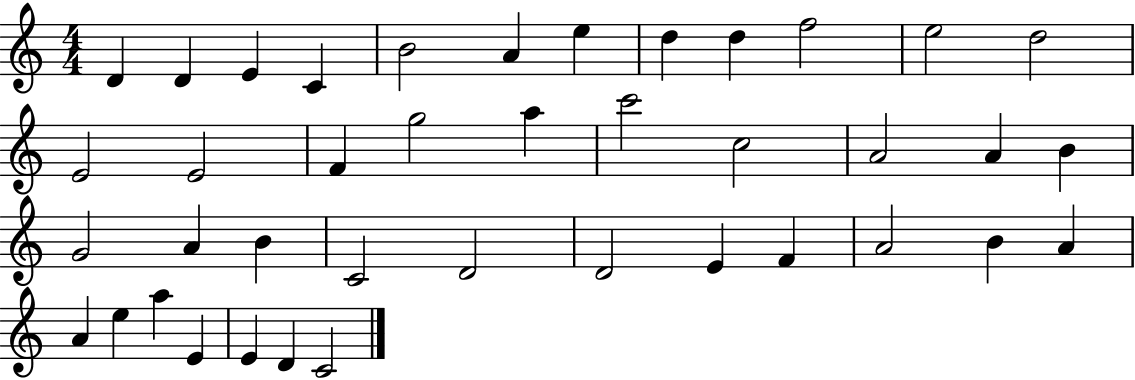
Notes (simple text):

D4/q D4/q E4/q C4/q B4/h A4/q E5/q D5/q D5/q F5/h E5/h D5/h E4/h E4/h F4/q G5/h A5/q C6/h C5/h A4/h A4/q B4/q G4/h A4/q B4/q C4/h D4/h D4/h E4/q F4/q A4/h B4/q A4/q A4/q E5/q A5/q E4/q E4/q D4/q C4/h